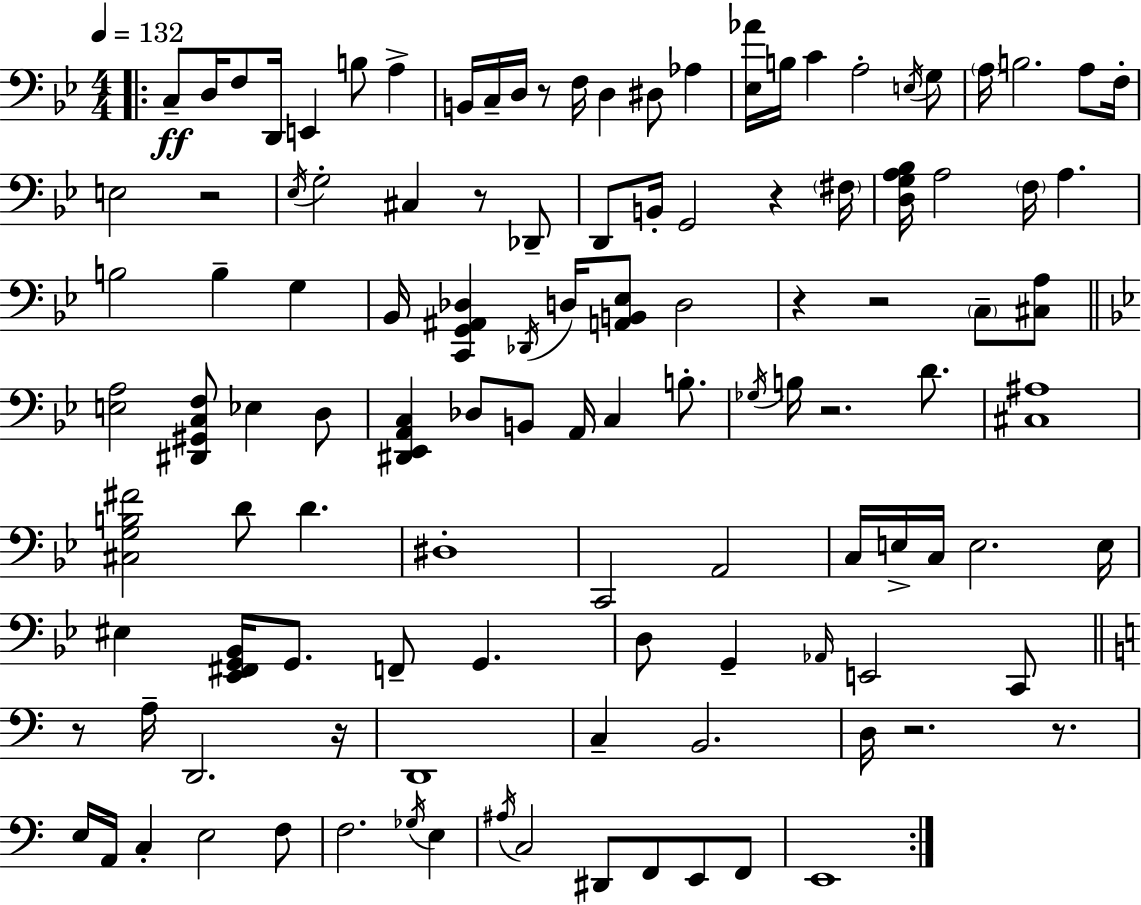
X:1
T:
M:4/4
L:1/8
Q:1/4=132
K:Bb clef=bass
|: !ff!!tenuto!C, D,/2 F, D,,/2 =E,,2 =B, !accent!A,2 | =B,,/2 !tenuto!C,/2 D,/2 z F,/2 D,2 ^D, _A,2 | [E,_A]/2 =B,/2 C2 .=A,4 {/=E,/2} G, | A,/2 =B,6 A, .F,/2 |
=E,4 z4 | {/E,/2} .G,4 ^C,2 z !tenuto!_D,, | D,, .=B,,/2 G,,4 z2 ^F,/2 | [D,G,A,B,]/2 A,4 F,/2 A,3 |
=B,4 !tenuto!=B,2 G,2 | B,,/2 [C,,G,,^A,,_D,]2 {/_D,,/2} =D,/2 [=A,,=B,,E,] =D,4 | z2 z4 !tenuto!C, [^C,A,] ||
K:Gm clef=bass
[=E,A,]4 [^D,,^G,,C,F,] _E,2 =D, | [^D,,E,,A,,C,]2 _D, =B,, A,,/2 C,2 .=B,3/2 | {/_G,/2} =B,/2 z6 D3/2 | [^C,^A,]8 |
[^C,G,=B,^F]4 D D3 | .^D,8 | C,,4 A,,4 | C,/2 !accent!=E,/2 C,/2 =E,6 =E,/2 |
^E,2 [_E,,^F,,G,,B,,]/2 G,,3/2 !tenuto!=F,, G,,3 | D, !tenuto!G,,2 {_A,,/2} =E,,4 C,, ||
K:C clef=bass
z !tenuto!A,/2 D,,6 z/2 | D,,8 | !tenuto!C,2 B,,6 | D,/2 z6 z3/2 |
E,/2 A,,/2 .C,2 E,4 F, | F,6 {/_G,/2} E,2 | {/^A,/2} C,4 ^D,, F,, E,, F,, | E,,8 :|